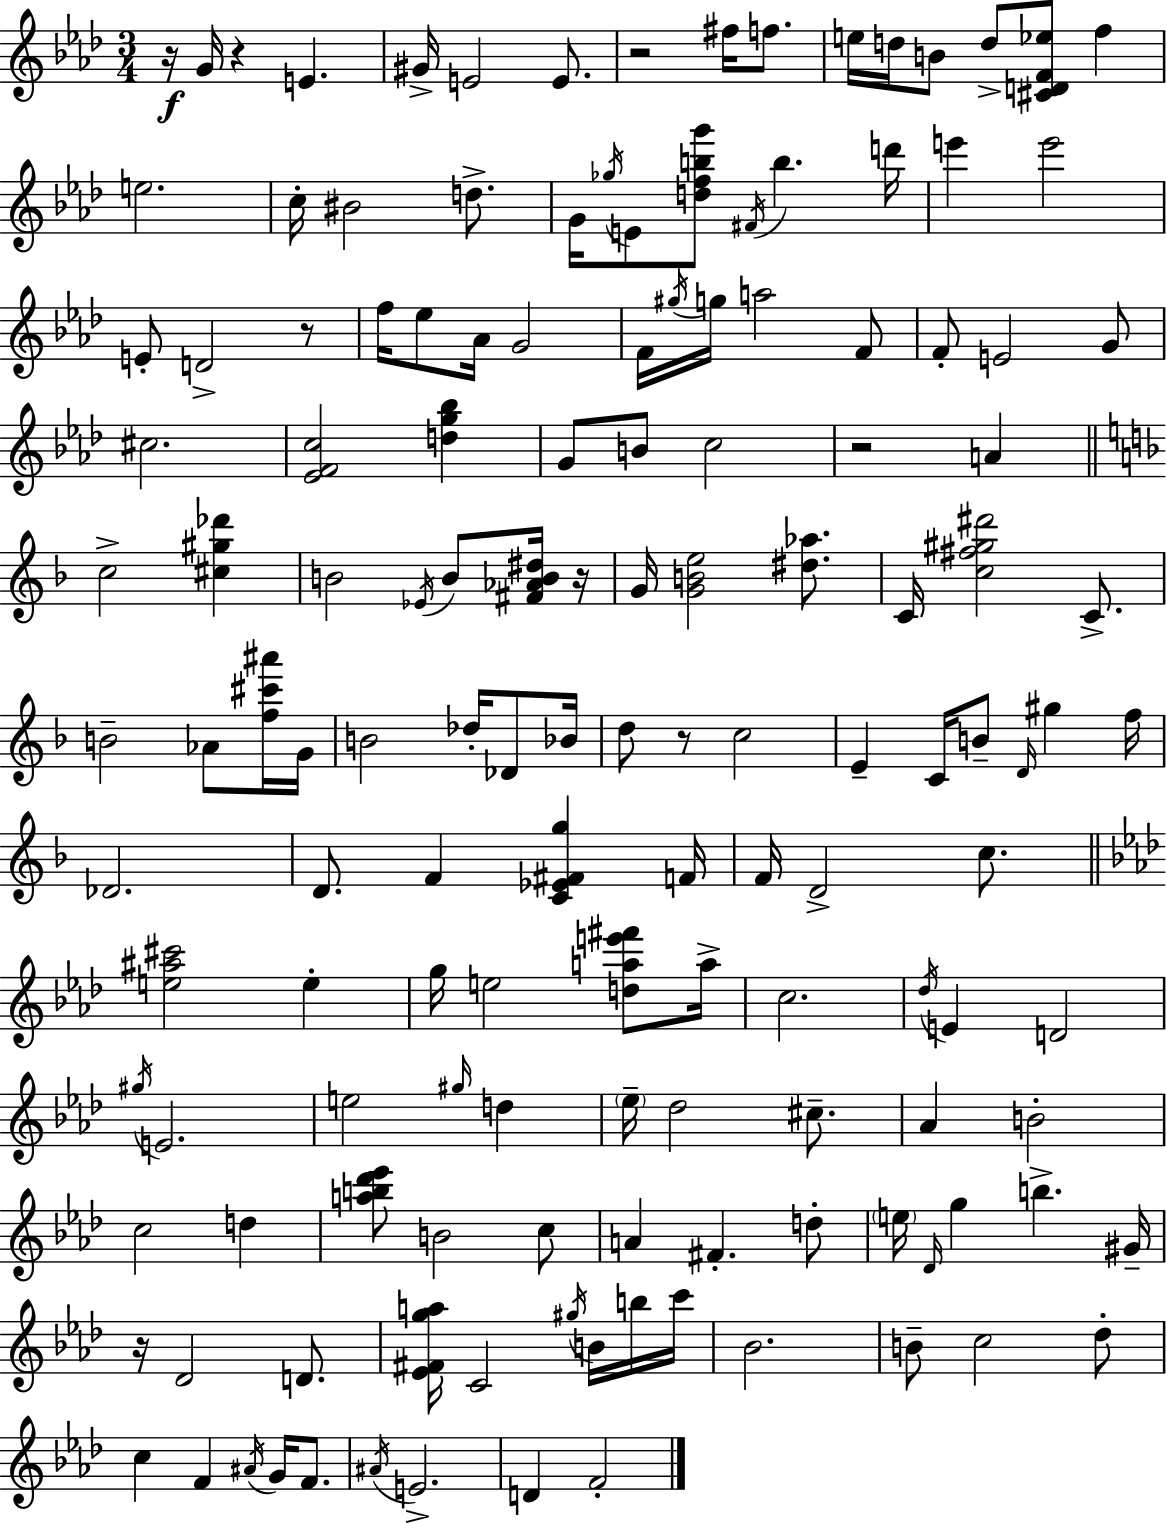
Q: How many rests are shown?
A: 8